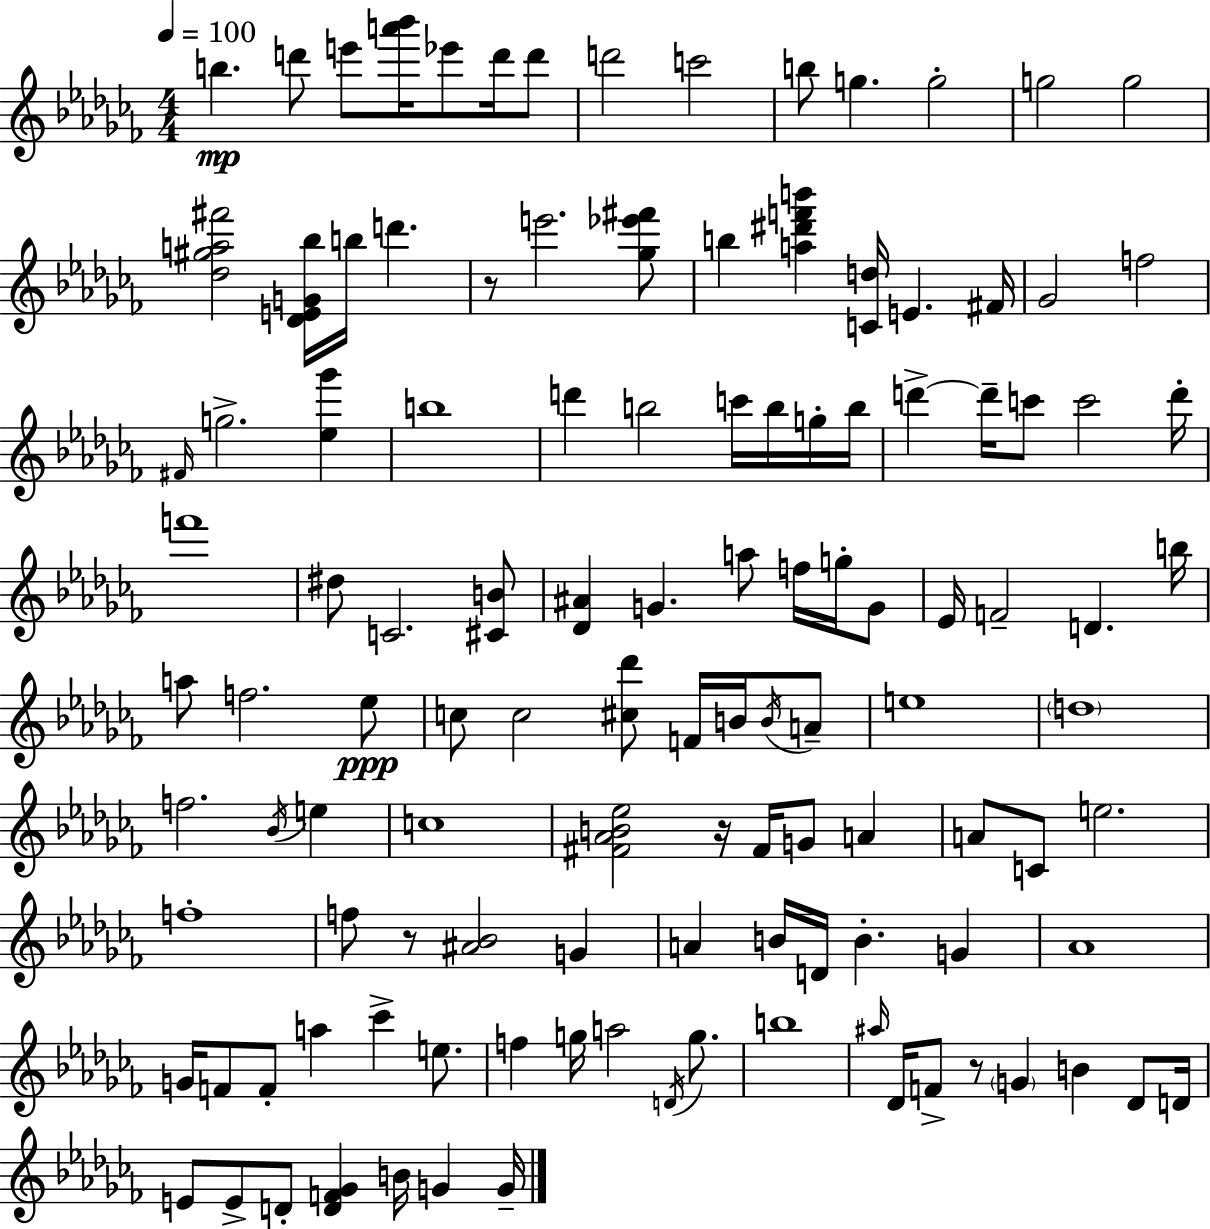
B5/q. D6/e E6/e [A6,Bb6]/s Eb6/e D6/s D6/e D6/h C6/h B5/e G5/q. G5/h G5/h G5/h [Db5,G#5,A5,F#6]/h [Db4,E4,G4,Bb5]/s B5/s D6/q. R/e E6/h. [Gb5,Eb6,F#6]/e B5/q [A5,D#6,F6,B6]/q [C4,D5]/s E4/q. F#4/s Gb4/h F5/h {F#4/s} G5/h. [Eb5,Gb6]/q B5/w D6/q B5/h C6/s B5/s G5/s B5/s D6/q D6/s C6/e C6/h D6/s F6/w D#5/e C4/h. [C#4,B4]/e [Db4,A#4]/q G4/q. A5/e F5/s G5/s G4/e Eb4/s F4/h D4/q. B5/s A5/e F5/h. Eb5/e C5/e C5/h [C#5,Db6]/e F4/s B4/s {B4/s} A4/e E5/w D5/w F5/h. {Bb4/s} E5/q C5/w [F#4,Ab4,B4,Eb5]/h R/s F#4/s G4/e A4/q A4/e C4/e E5/h. F5/w F5/e R/e [A#4,Bb4]/h G4/q A4/q B4/s D4/s B4/q. G4/q Ab4/w G4/s F4/e F4/e A5/q Cb6/q E5/e. F5/q G5/s A5/h {D4/s} G5/e. B5/w {A#5/s} Db4/s F4/e R/e G4/q B4/q Db4/e D4/s E4/e E4/e D4/e [D4,F4,Gb4]/q B4/s G4/q G4/s